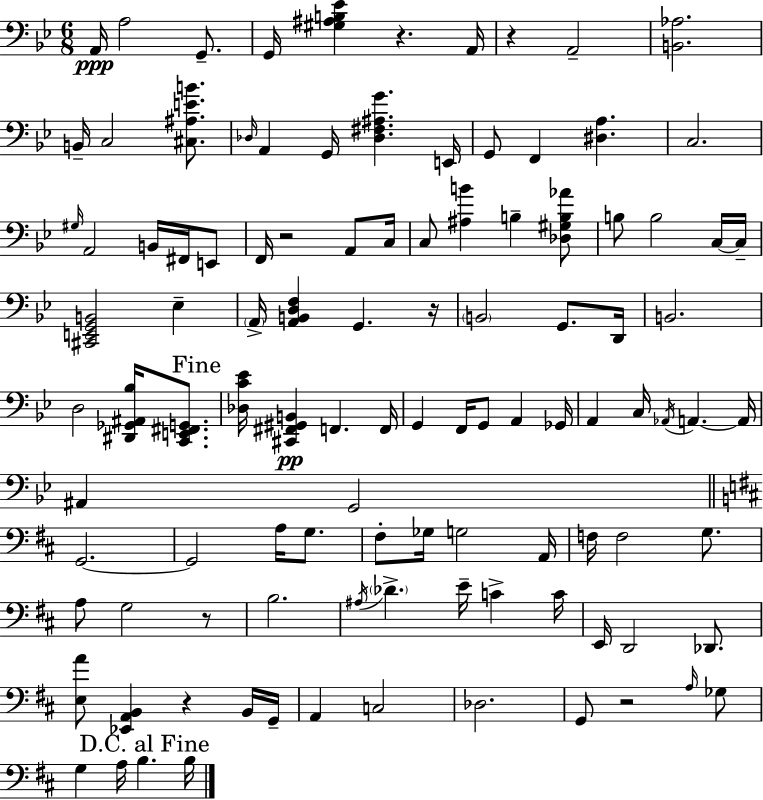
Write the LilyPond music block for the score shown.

{
  \clef bass
  \numericTimeSignature
  \time 6/8
  \key g \minor
  a,16\ppp a2 g,8.-- | g,16 <gis ais b ees'>4 r4. a,16 | r4 a,2-- | <b, aes>2. | \break b,16-- c2 <cis ais e' b'>8. | \grace { des16 } a,4 g,16 <des fis ais g'>4. e,16 | g,8 f,4 <dis a>4. | c2. | \break \grace { gis16 } a,2 b,16 fis,16 e,8 | f,16 r2 a,8 c16 | c8 <ais b'>4 b4-- <des gis b aes'>8 | b8 b2 c16~ c16-- | \break <cis, e, g, b,>2 ees4-- | \parenthesize a,16-> <a, b, d f>4 g,4. r16 | \parenthesize b,2 g,8. d,16 | b,2. | \break d2 <dis, ges, ais, bes>16 <c, e, fis, g,>8. | \once \override Score.RehearsalMark.break-visibility = #begin-of-line-invisible \once \override Score.RehearsalMark.self-alignment-X = #RIGHT \mark "Fine" <des c' ees'>16 <cis, fis, gis, b,>4\pp f,4. f,16 | g,4 f,16 g,8 a,4 ges,16 | a,4 c16 \acciaccatura { aes,16 } a,4.~ a,16 | \break ais,4 g,2 | \bar "||" \break \key b \minor g,2.~ | g,2 a16 g8. | fis8-. ges16 g2 a,16 | f16 f2 g8. | \break a8 g2 r8 | b2. | \acciaccatura { ais16 } \parenthesize des'4.-> e'16-- c'4-> c'16 | e,16 d,2 des,8. | \break <e a'>8 <ees, a, b,>4 r4 b,16 g,16-- | a,4 c2 | des2. | g,8 r2 \grace { a16 } ges8 | \break g4 a16 b4. b16 | \once \override Score.RehearsalMark.break-visibility = #begin-of-line-invisible \once \override Score.RehearsalMark.self-alignment-X = #RIGHT \mark "D.C. al Fine" \bar "|."
}